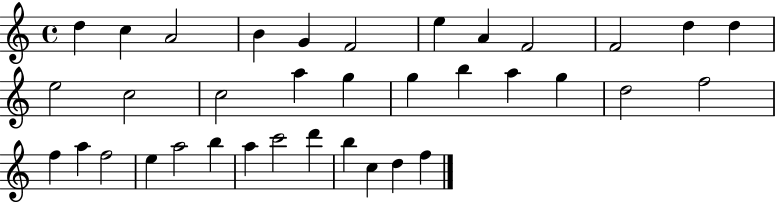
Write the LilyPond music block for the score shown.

{
  \clef treble
  \time 4/4
  \defaultTimeSignature
  \key c \major
  d''4 c''4 a'2 | b'4 g'4 f'2 | e''4 a'4 f'2 | f'2 d''4 d''4 | \break e''2 c''2 | c''2 a''4 g''4 | g''4 b''4 a''4 g''4 | d''2 f''2 | \break f''4 a''4 f''2 | e''4 a''2 b''4 | a''4 c'''2 d'''4 | b''4 c''4 d''4 f''4 | \break \bar "|."
}